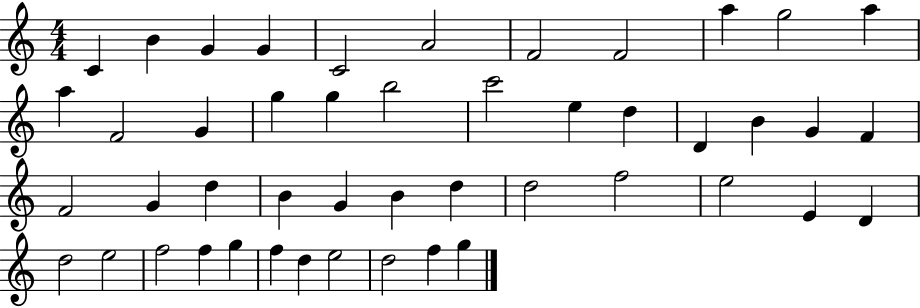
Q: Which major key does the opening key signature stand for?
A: C major